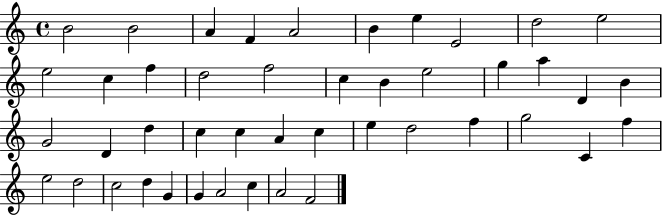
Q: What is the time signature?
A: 4/4